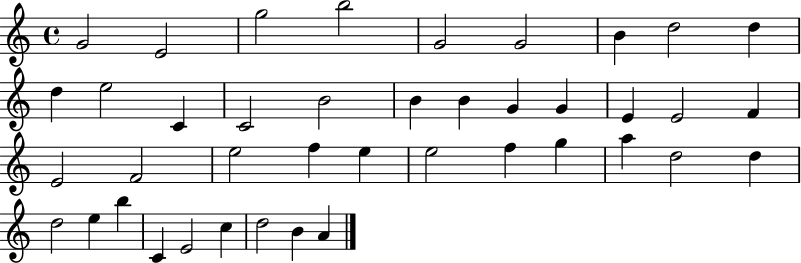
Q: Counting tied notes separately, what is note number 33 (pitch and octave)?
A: D5